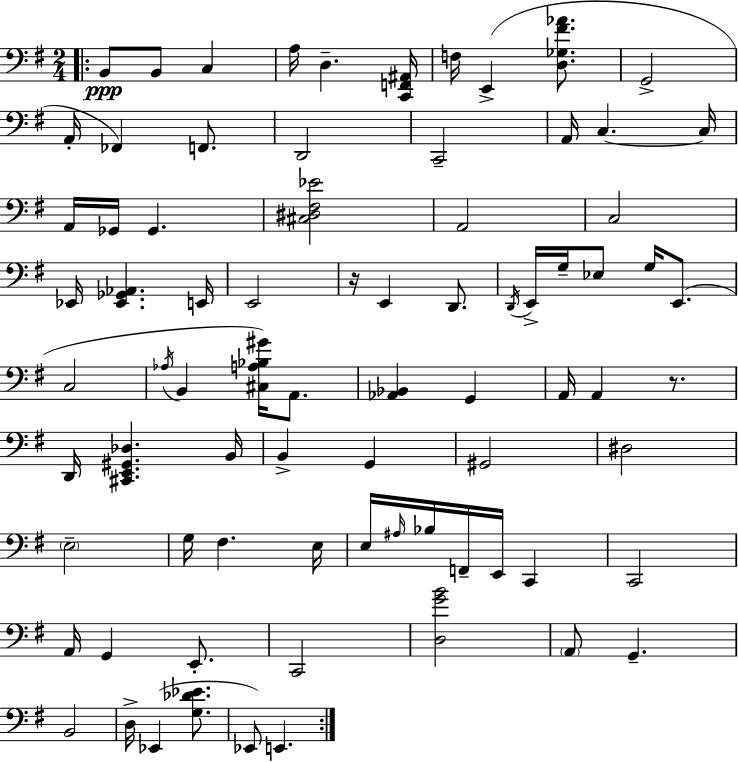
B2/e B2/e C3/q A3/s D3/q. [C2,F2,A#2]/s F3/s E2/q [D3,Gb3,F#4,Ab4]/e. G2/h A2/s Fb2/q F2/e. D2/h C2/h A2/s C3/q. C3/s A2/s Gb2/s Gb2/q. [C#3,D#3,F#3,Eb4]/h A2/h C3/h Eb2/s [Eb2,Gb2,Ab2]/q. E2/s E2/h R/s E2/q D2/e. {D2/s} E2/s G3/s Eb3/e G3/s E2/e. C3/h {Ab3/s} B2/q [C#3,A3,Bb3,G#4]/s A2/e. [Ab2,Bb2]/q G2/q A2/s A2/q R/e. D2/s [C#2,E2,G#2,Db3]/q. B2/s B2/q G2/q G#2/h D#3/h E3/h G3/s F#3/q. E3/s E3/s {A#3/s} Bb3/s F2/s E2/s C2/q C2/h A2/s G2/q E2/e. C2/h [D3,G4,B4]/h A2/e G2/q. B2/h D3/s Eb2/q [G3,Db4,Eb4]/e. Eb2/e E2/q.